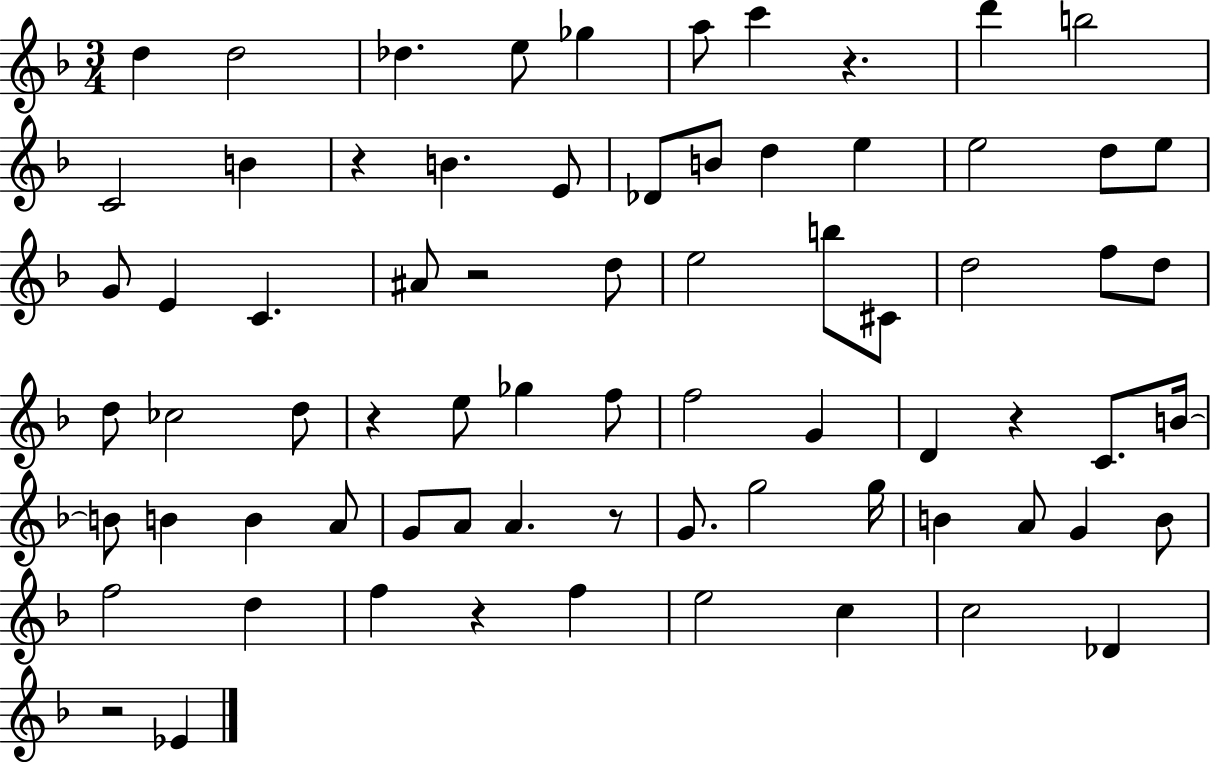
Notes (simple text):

D5/q D5/h Db5/q. E5/e Gb5/q A5/e C6/q R/q. D6/q B5/h C4/h B4/q R/q B4/q. E4/e Db4/e B4/e D5/q E5/q E5/h D5/e E5/e G4/e E4/q C4/q. A#4/e R/h D5/e E5/h B5/e C#4/e D5/h F5/e D5/e D5/e Cb5/h D5/e R/q E5/e Gb5/q F5/e F5/h G4/q D4/q R/q C4/e. B4/s B4/e B4/q B4/q A4/e G4/e A4/e A4/q. R/e G4/e. G5/h G5/s B4/q A4/e G4/q B4/e F5/h D5/q F5/q R/q F5/q E5/h C5/q C5/h Db4/q R/h Eb4/q